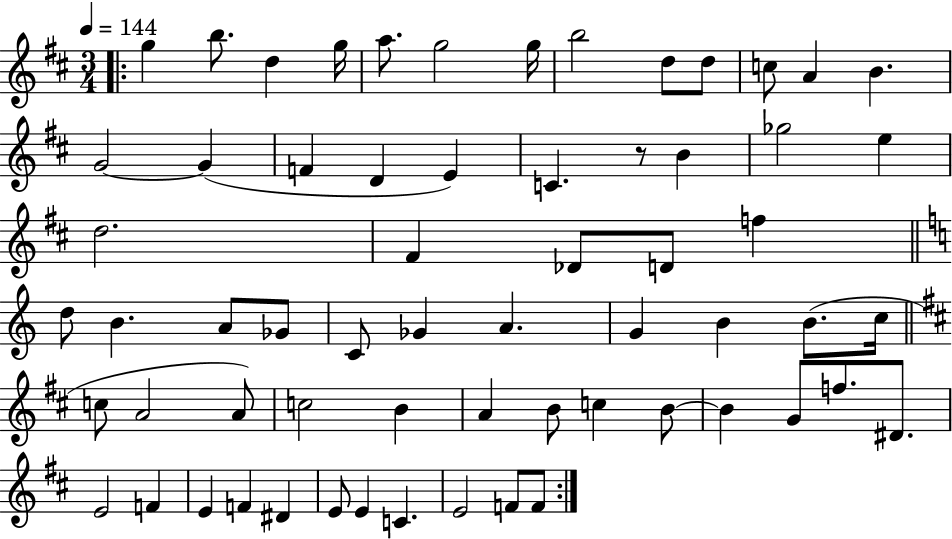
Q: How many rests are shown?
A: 1